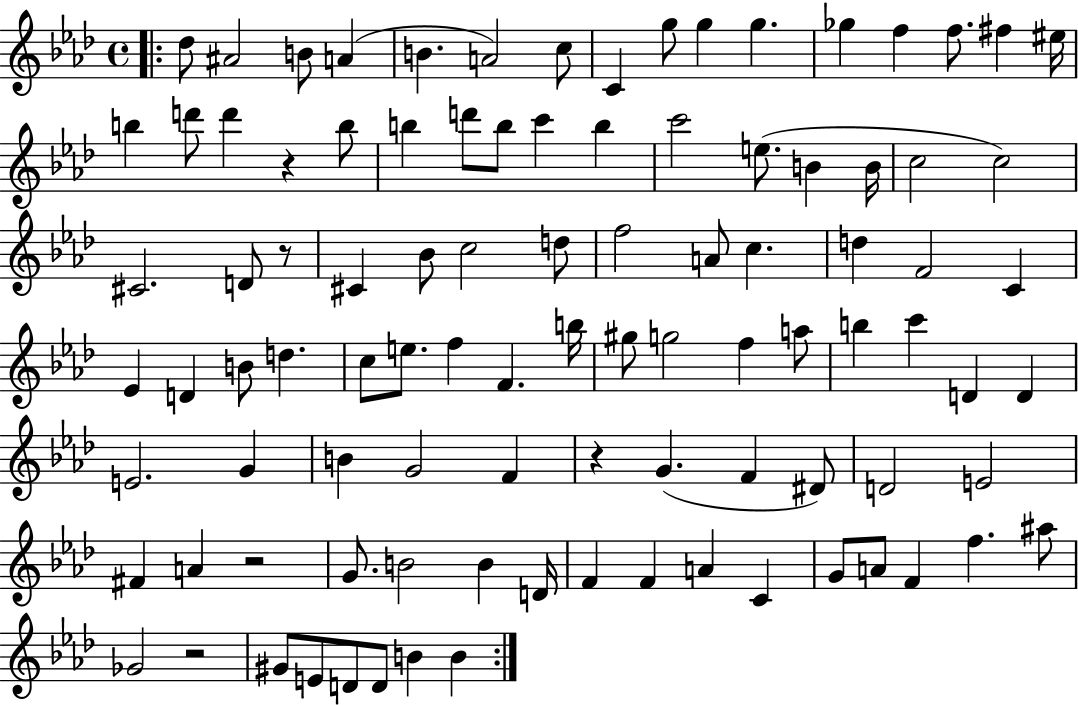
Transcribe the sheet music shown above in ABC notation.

X:1
T:
M:C
L:1/8
K:Ab
|: d ^A4 =B (=A2 | =B3 =A4) c | C2 g g2 g3 | _g2 f2 f3/2 ^f2 ^e/2 |
=b2 =d' =d'2 z2 =b | =b2 =d' =b c'2 =b2 | c'4 (=e3/2 =B2 =B/2 | c4 c4) |
^C6 =D z | ^C2 B =c4 =d | f4 =A c3 | =d2 F4 C2 |
E2 =D2 =B =d3 | c =e3/2 f2 F3 =b/2 | ^g =g4 f2 =a | =b2 c'2 =D2 =D2 |
=E6 G2 | =B2 G4 F2 | z2 (G3 F2 ^D) | =D4 =E4 |
^F2 =A2 z4 | G3/2 =B4 =B2 =D/2 | F2 F2 =A2 C2 | G =A F2 f3 ^a |
_G4 z4 | ^G =E =D =D =B2 =B2 :|